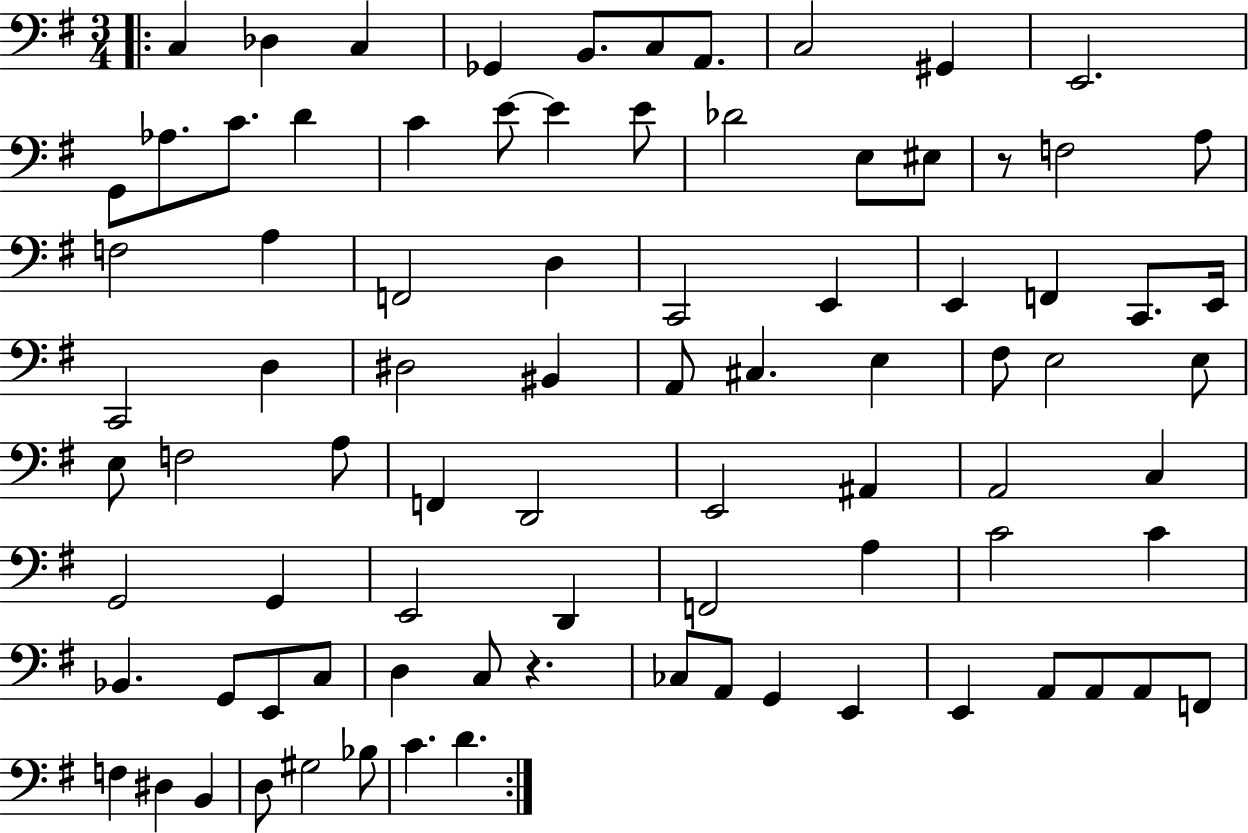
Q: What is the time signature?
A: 3/4